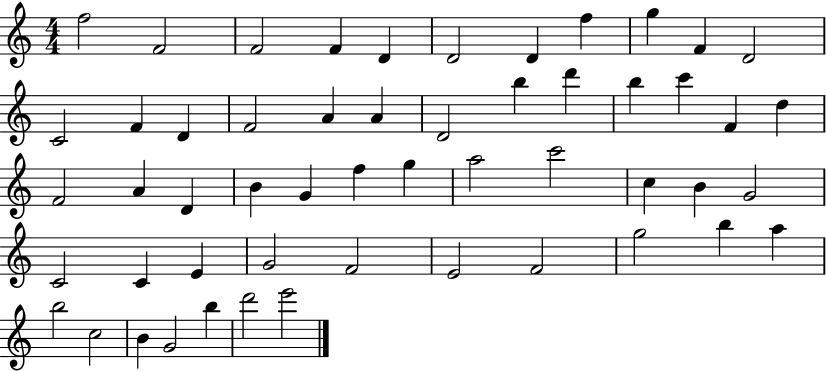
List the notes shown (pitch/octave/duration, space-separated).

F5/h F4/h F4/h F4/q D4/q D4/h D4/q F5/q G5/q F4/q D4/h C4/h F4/q D4/q F4/h A4/q A4/q D4/h B5/q D6/q B5/q C6/q F4/q D5/q F4/h A4/q D4/q B4/q G4/q F5/q G5/q A5/h C6/h C5/q B4/q G4/h C4/h C4/q E4/q G4/h F4/h E4/h F4/h G5/h B5/q A5/q B5/h C5/h B4/q G4/h B5/q D6/h E6/h